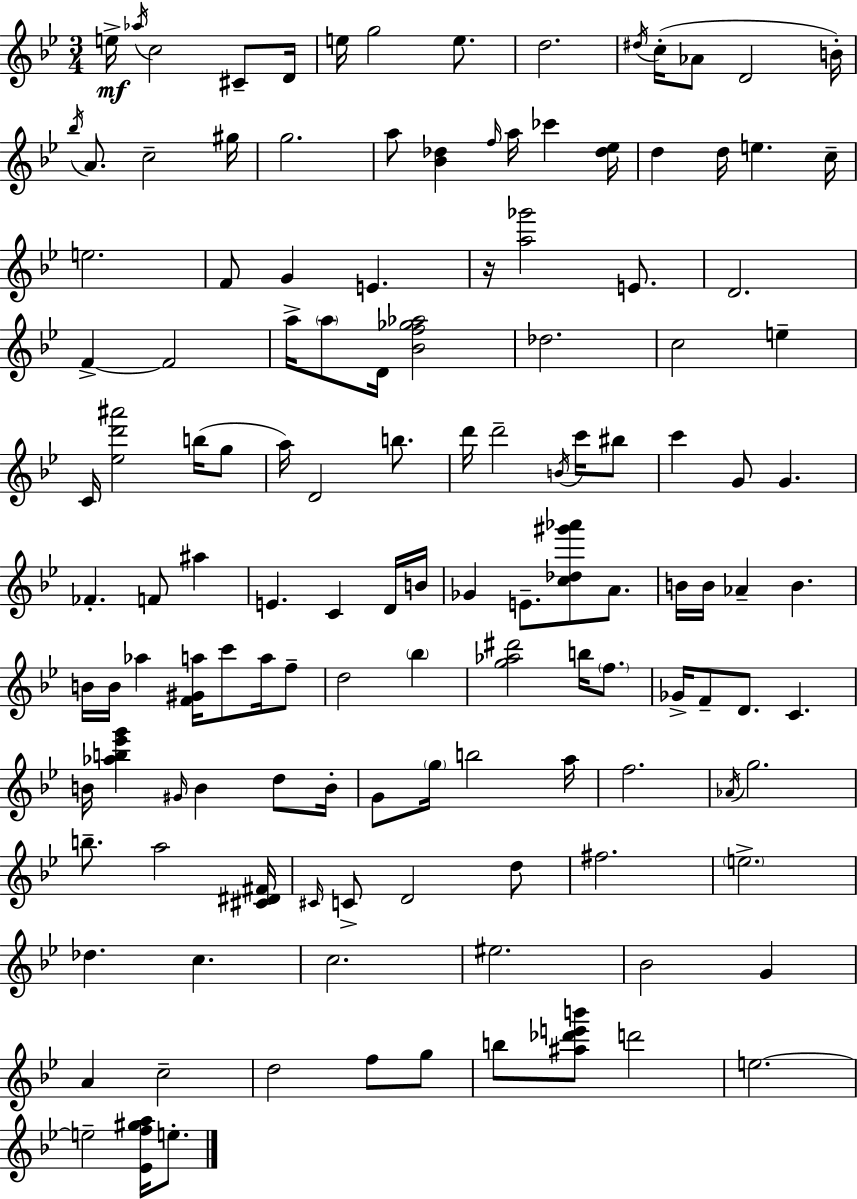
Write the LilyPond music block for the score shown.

{
  \clef treble
  \numericTimeSignature
  \time 3/4
  \key bes \major
  e''16->\mf \acciaccatura { aes''16 } c''2 cis'8-- d'16 | e''16 g''2 e''8. | d''2. | \acciaccatura { dis''16 } c''16-.( aes'8 d'2 b'16-.) | \break \acciaccatura { bes''16 } a'8. c''2-- gis''16 | g''2. | a''8 <bes' des''>4 \grace { f''16 } a''16 ces'''4 <des'' ees''>16 | d''4 d''16 e''4. c''16-- | \break e''2. | f'8 g'4 e'4. | r16 <a'' ges'''>2 e'8. | d'2. | \break f'4->~ f'2 | a''16-> \parenthesize a''8 d'16 <bes' f'' ges'' aes''>2 | des''2. | c''2 e''4-- | \break c'16 <ees'' d''' ais'''>2 b''16( g''8 | a''16) d'2 b''8. | d'''16 d'''2-- \acciaccatura { b'16 } c'''16 bis''8 | c'''4 g'8 g'4. | \break fes'4.-. f'8 ais''4 | e'4. c'4 d'16 b'16 | ges'4 e'8.-- <c'' des'' gis''' aes'''>8 a'8. | b'16 b'16 aes'4-- b'4. | \break b'16 b'16 aes''4 <f' gis' a''>16 c'''8 a''16 f''8-- | d''2 \parenthesize bes''4 | <g'' aes'' dis'''>2 b''16 \parenthesize f''8. | ges'16-> f'8-- d'8. c'4. | \break b'16 <aes'' b'' ees''' g'''>4 \grace { gis'16 } b'4 d''8 b'16-. | g'8 \parenthesize g''16 b''2 a''16 | f''2. | \acciaccatura { aes'16 } g''2. | \break b''8.-- a''2 <cis' dis' fis'>16 | \grace { cis'16 } c'8-> d'2 d''8 | fis''2. | \parenthesize e''2.-> | \break des''4. c''4. | c''2. | eis''2. | bes'2 g'4 | \break a'4 c''2-- | d''2 f''8 g''8 | b''8 <ais'' des''' e''' b'''>8 d'''2 | e''2.~ | \break e''2-- <ees' f'' gis'' a''>16 e''8.-. | \bar "|."
}